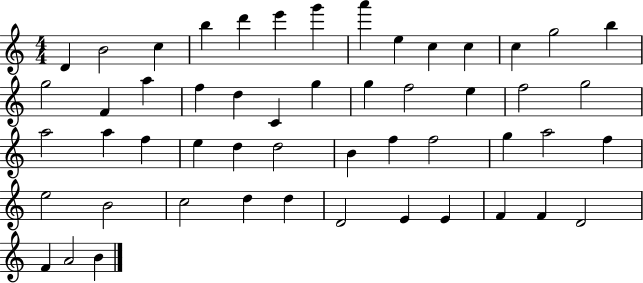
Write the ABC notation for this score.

X:1
T:
M:4/4
L:1/8
K:C
D2 B4 c2 | b2 d'2 e'2 g'2 | a'2 e2 c2 c2 | c2 g4 b2 |
g4 F2 a2 | f2 d2 C2 g2 | g2 f4 e2 | f4 g4 |
a4 a2 f2 | e2 d2 d4 | B2 f2 f4 | g2 a4 f2 |
e4 B4 | c4 d2 d2 | D4 E2 E2 | F2 F2 D4 |
F2 A4 B2 |]